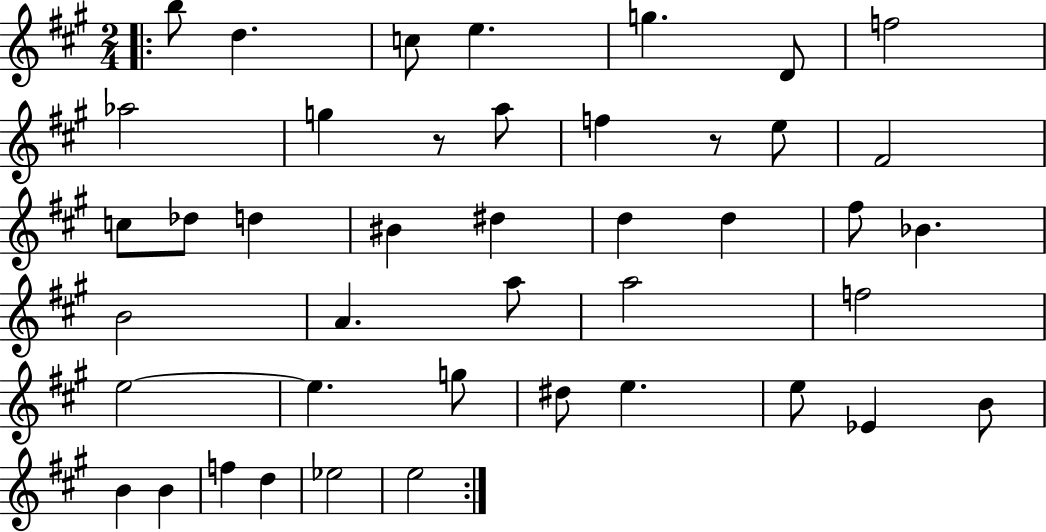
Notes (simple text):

B5/e D5/q. C5/e E5/q. G5/q. D4/e F5/h Ab5/h G5/q R/e A5/e F5/q R/e E5/e F#4/h C5/e Db5/e D5/q B#4/q D#5/q D5/q D5/q F#5/e Bb4/q. B4/h A4/q. A5/e A5/h F5/h E5/h E5/q. G5/e D#5/e E5/q. E5/e Eb4/q B4/e B4/q B4/q F5/q D5/q Eb5/h E5/h